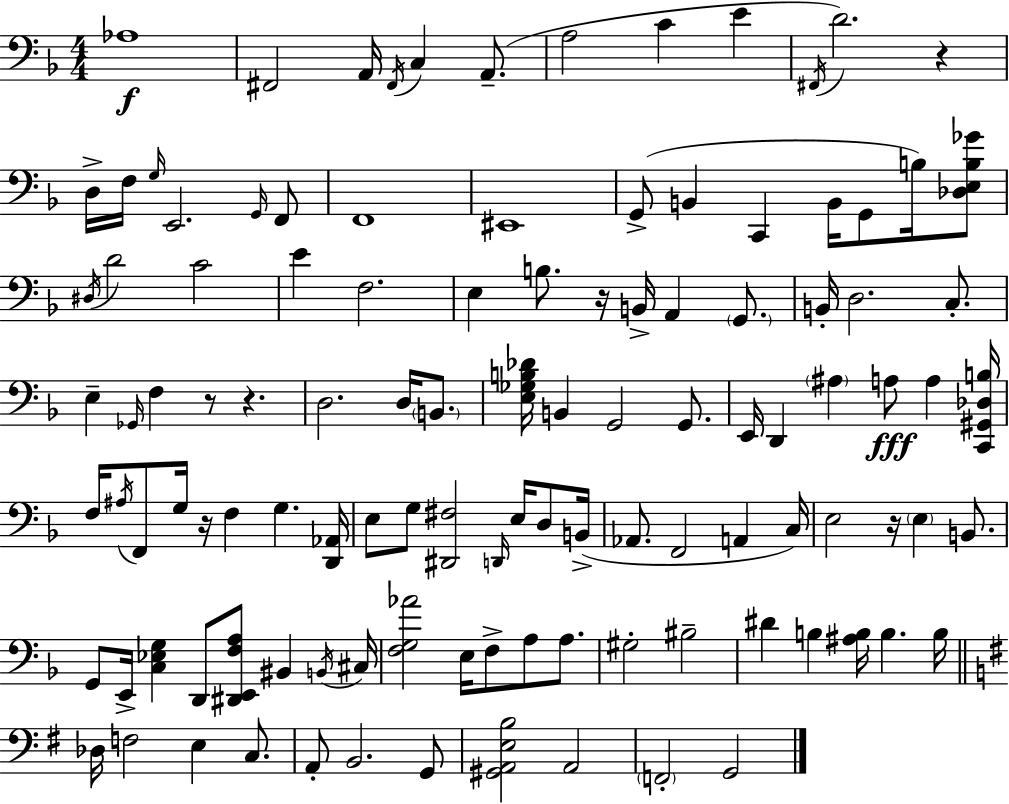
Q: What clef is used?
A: bass